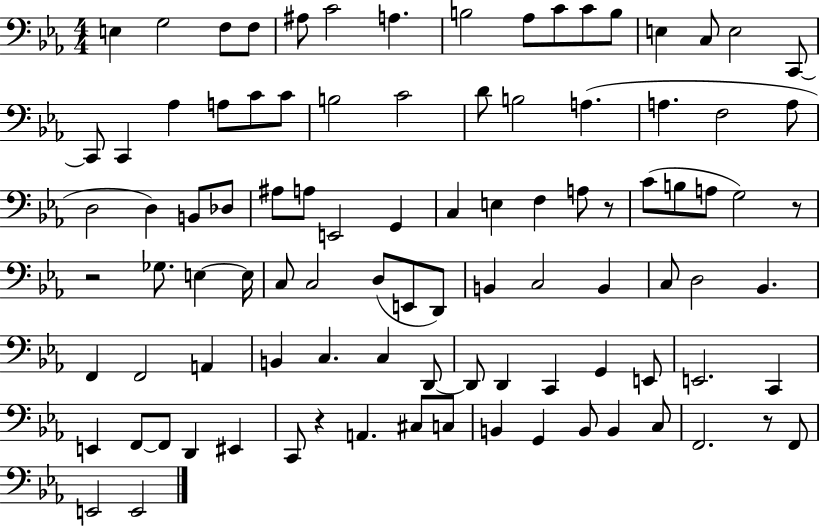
{
  \clef bass
  \numericTimeSignature
  \time 4/4
  \key ees \major
  e4 g2 f8 f8 | ais8 c'2 a4. | b2 aes8 c'8 c'8 b8 | e4 c8 e2 c,8~ | \break c,8 c,4 aes4 a8 c'8 c'8 | b2 c'2 | d'8 b2 a4.( | a4. f2 a8 | \break d2 d4) b,8 des8 | ais8 a8 e,2 g,4 | c4 e4 f4 a8 r8 | c'8( b8 a8 g2) r8 | \break r2 ges8. e4~ e16 | c8 c2 d8( e,8 d,8) | b,4 c2 b,4 | c8 d2 bes,4. | \break f,4 f,2 a,4 | b,4 c4. c4 d,8~ | d,8 d,4 c,4 g,4 e,8 | e,2. c,4 | \break e,4 f,8~ f,8 d,4 eis,4 | c,8 r4 a,4. cis8 c8 | b,4 g,4 b,8 b,4 c8 | f,2. r8 f,8 | \break e,2 e,2 | \bar "|."
}